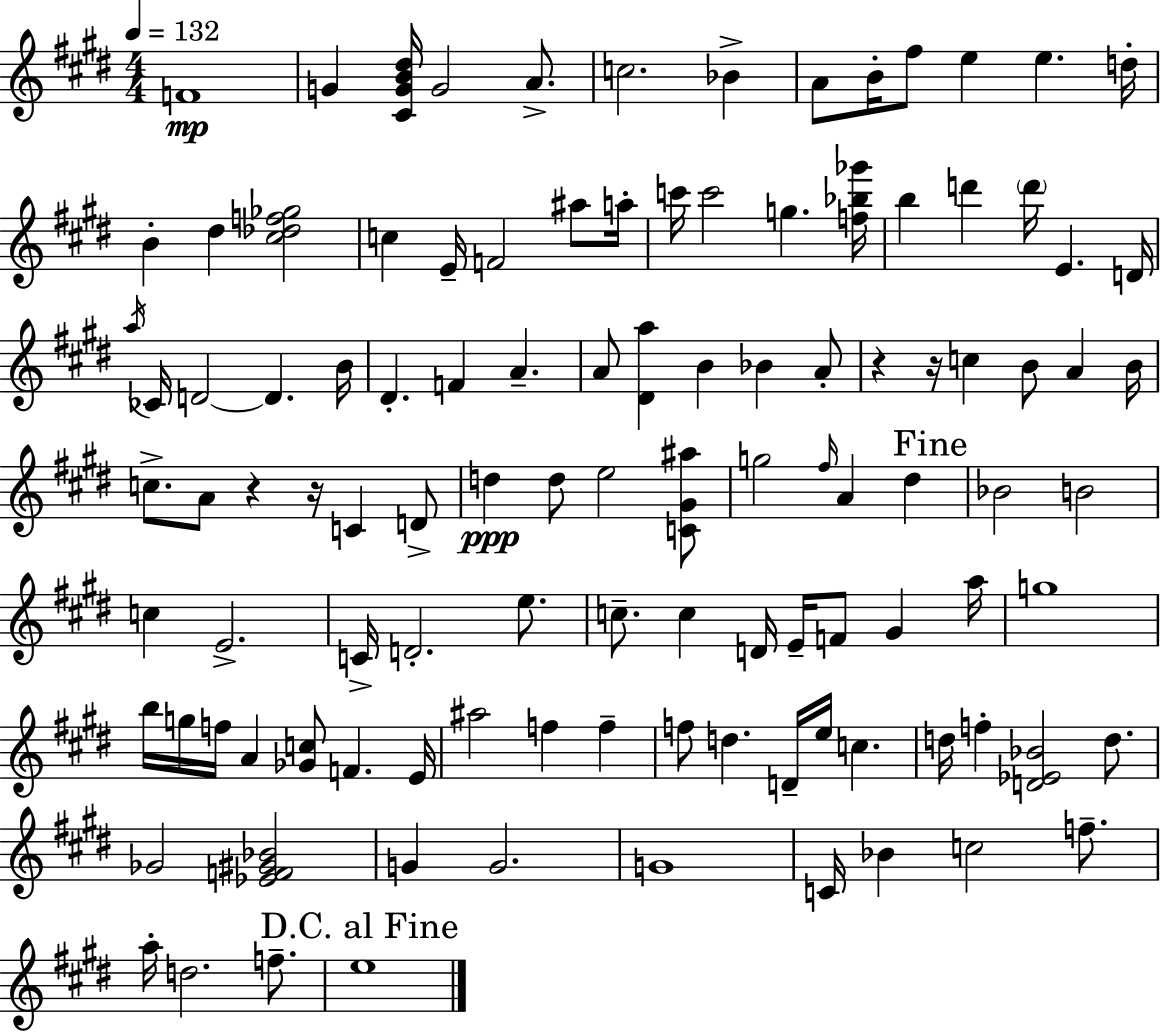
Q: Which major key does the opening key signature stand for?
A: E major